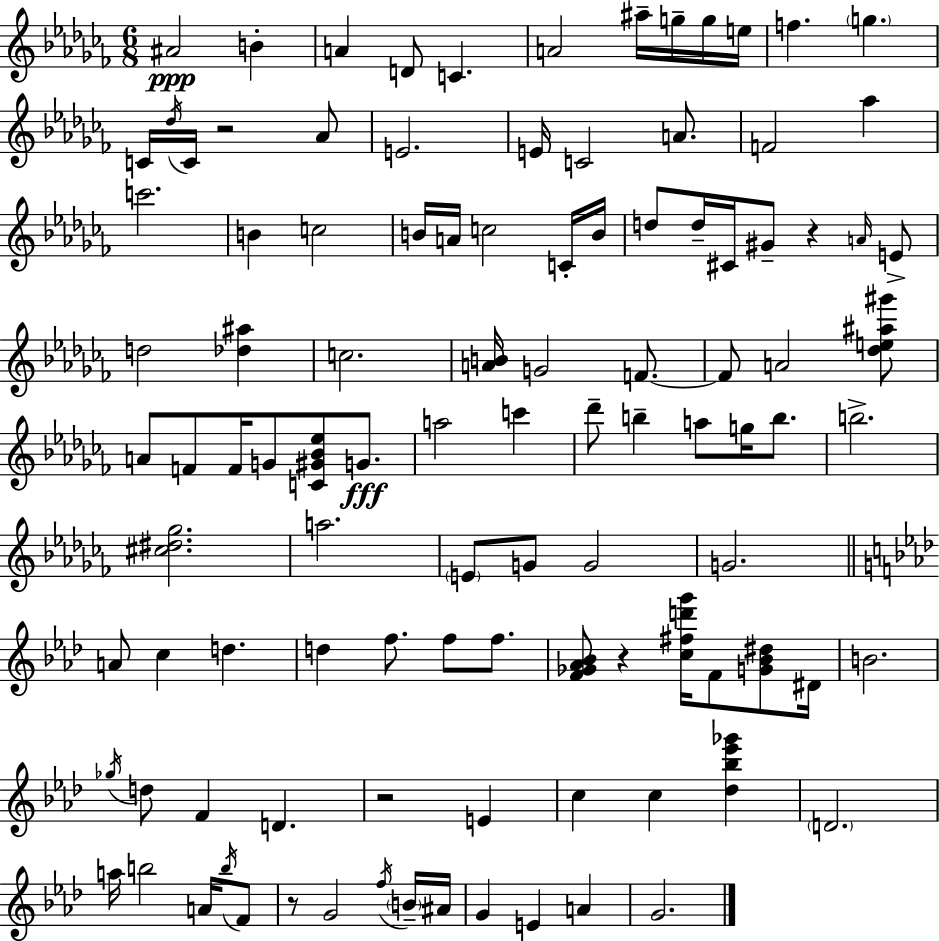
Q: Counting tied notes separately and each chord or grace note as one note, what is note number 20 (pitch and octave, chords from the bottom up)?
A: A4